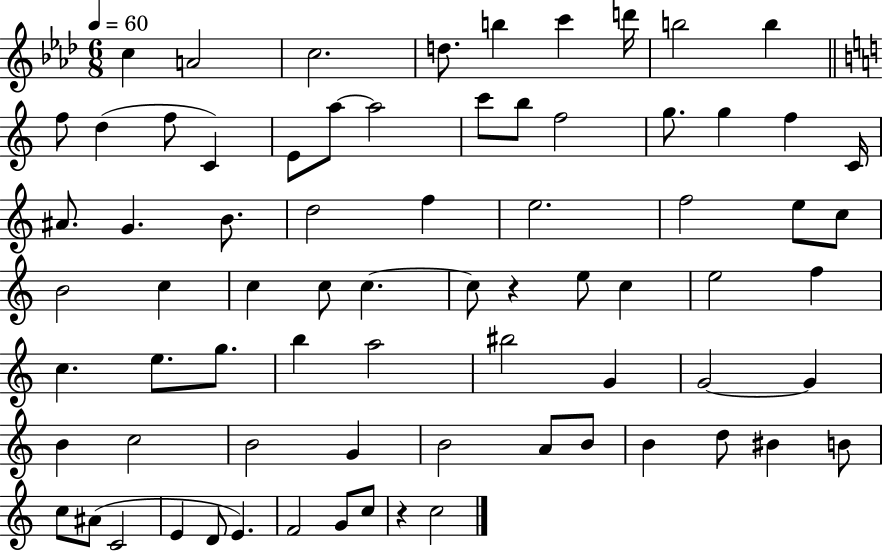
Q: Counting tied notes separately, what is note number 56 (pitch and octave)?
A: B4